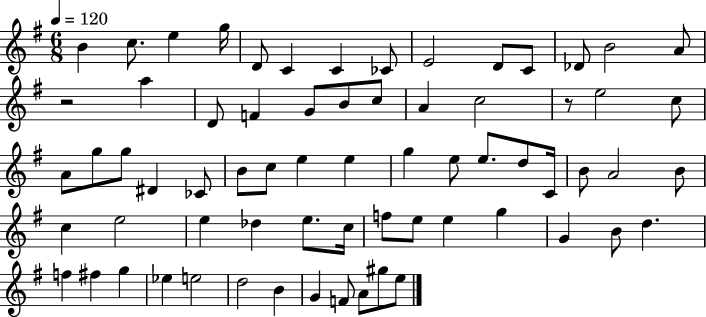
{
  \clef treble
  \numericTimeSignature
  \time 6/8
  \key g \major
  \tempo 4 = 120
  b'4 c''8. e''4 g''16 | d'8 c'4 c'4 ces'8 | e'2 d'8 c'8 | des'8 b'2 a'8 | \break r2 a''4 | d'8 f'4 g'8 b'8 c''8 | a'4 c''2 | r8 e''2 c''8 | \break a'8 g''8 g''8 dis'4 ces'8 | b'8 c''8 e''4 e''4 | g''4 e''8 e''8. d''8 c'16 | b'8 a'2 b'8 | \break c''4 e''2 | e''4 des''4 e''8. c''16 | f''8 e''8 e''4 g''4 | g'4 b'8 d''4. | \break f''4 fis''4 g''4 | ees''4 e''2 | d''2 b'4 | g'4 f'8 a'8 gis''8 e''8 | \break \bar "|."
}